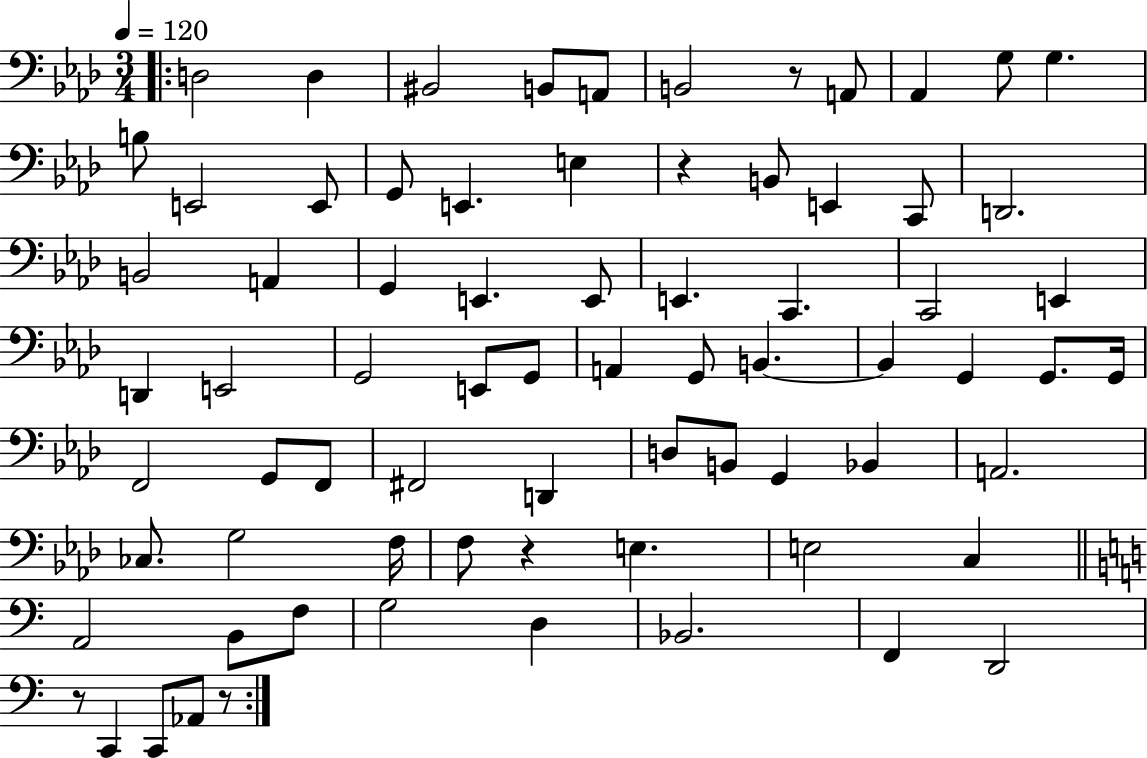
X:1
T:
M:3/4
L:1/8
Q:1/4=120
K:Ab clef=bass
|: =D,4 =D,2 | ^B,,4 =B,, =A,, | =B,,4 z =A,, | A,,2 G, G,3 |
=B, =E,,4 =E,, | G,, =E,,3 =E,2 | z2 =B,, =E,,2 C,, | =D,,6 |
=B,,4 =A,,2 | G,,2 =E,,3 =E,, | =E,,3 C,,3 | C,,4 =E,,2 |
=D,,2 =E,,4 | G,,4 =E,, G,, | =A,,2 G,, =B,,3- | =B,,2 G,,2 G,,3/2 G,,/2 |
F,,4 G,, F,, | ^F,,4 =D,,2 | =D, =B,, G,,2 _B,,2 | =A,,6 |
_C,3/2 G,4 F,/2 | F, z2 =E,3 | =E,4 C,2 ||
K:Am clef=bass
A,,4 B,, F, | G,4 D,2 | _B,,6 | F,,2 D,,4 |
z C,,2 C,, _A,, z :|